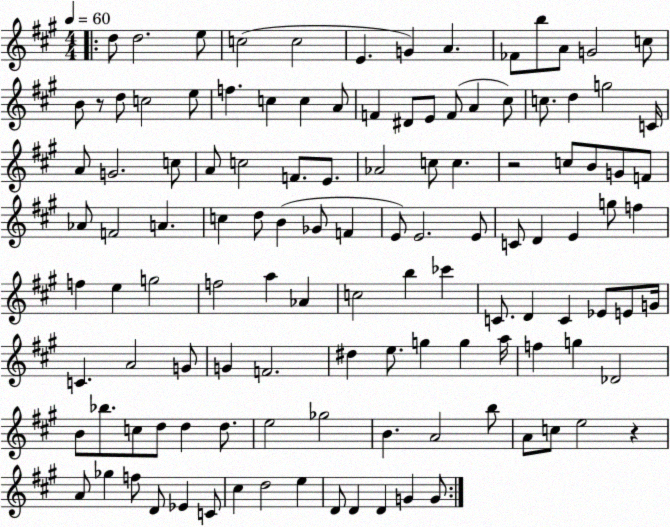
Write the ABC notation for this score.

X:1
T:
M:4/4
L:1/8
Q:1/4=60
K:A
|: d d6 e | (=c4 =c4 | E3 =G2) A3 | _F b A =G4 =c |
B z d =c4 e | =f3 =c2 =c2 A | =F2 ^D E (=F A2 c) | =c3/2 d2 =g4 =C/2 |
A =G6 =c | A =c4 =F3/2 E3/2 | _A4 =c =c3 | z4 =c B =G =F |
_A =F4 =A3 | =c2 d (B2 _G =F2 | E) E6 E | =C D2 E2 =g =f2 |
=f2 e2 =g4 | =f4 a2 _A2 | =c4 b2 _c'2 | =C3/2 D2 =C2 _E =E =G/2 |
=C3 A4 =G | =G2 =F6 | ^d2 e3/2 =g2 =g2 a/2 | =f2 =g2 _D4 |
B _b3/2 =c d d2 d3/2 | e4 _g4 | B3 A4 b | A =c e4 z2 |
A _g2 =f D _E2 =C | c2 d4 e2 | D D2 D2 =G2 =G :|